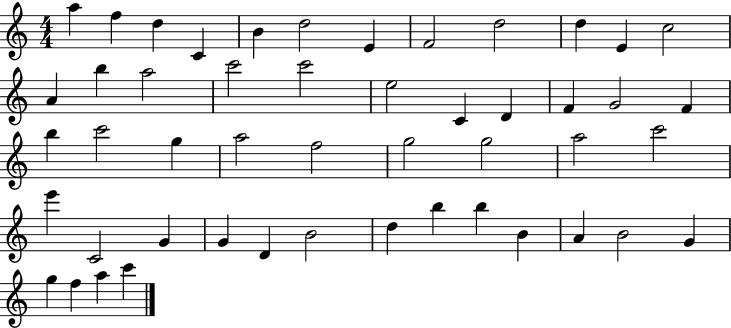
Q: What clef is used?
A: treble